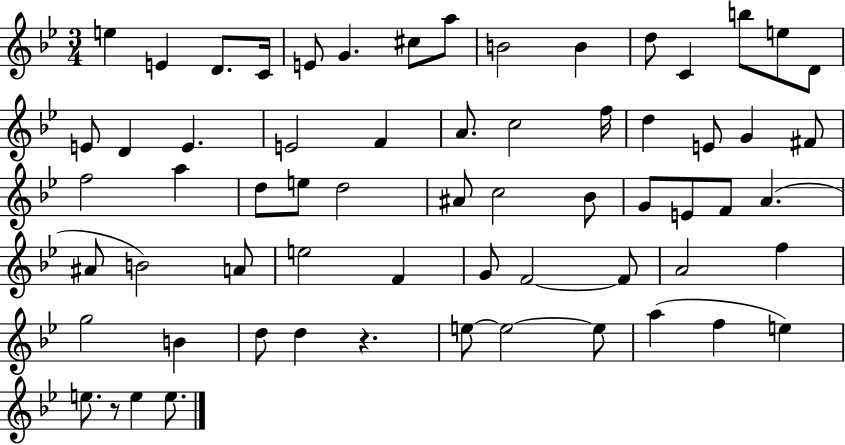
{
  \clef treble
  \numericTimeSignature
  \time 3/4
  \key bes \major
  e''4 e'4 d'8. c'16 | e'8 g'4. cis''8 a''8 | b'2 b'4 | d''8 c'4 b''8 e''8 d'8 | \break e'8 d'4 e'4. | e'2 f'4 | a'8. c''2 f''16 | d''4 e'8 g'4 fis'8 | \break f''2 a''4 | d''8 e''8 d''2 | ais'8 c''2 bes'8 | g'8 e'8 f'8 a'4.( | \break ais'8 b'2) a'8 | e''2 f'4 | g'8 f'2~ f'8 | a'2 f''4 | \break g''2 b'4 | d''8 d''4 r4. | e''8~ e''2~ e''8 | a''4( f''4 e''4) | \break e''8. r8 e''4 e''8. | \bar "|."
}